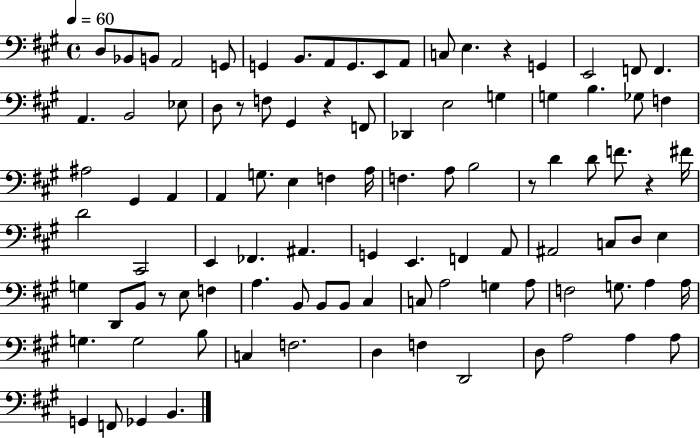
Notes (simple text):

D3/e Bb2/e B2/e A2/h G2/e G2/q B2/e. A2/e G2/e. E2/e A2/e C3/e E3/q. R/q G2/q E2/h F2/e F2/q. A2/q. B2/h Eb3/e D3/e R/e F3/e G#2/q R/q F2/e Db2/q E3/h G3/q G3/q B3/q. Gb3/e F3/q A#3/h G#2/q A2/q A2/q G3/e. E3/q F3/q A3/s F3/q. A3/e B3/h R/e D4/q D4/e F4/e. R/q F#4/s D4/h C#2/h E2/q Fb2/q. A#2/q. G2/q E2/q. F2/q A2/e A#2/h C3/e D3/e E3/q G3/q D2/e B2/e R/e E3/e F3/q A3/q. B2/e B2/e B2/e C#3/q C3/e A3/h G3/q A3/e F3/h G3/e. A3/q A3/s G3/q. G3/h B3/e C3/q F3/h. D3/q F3/q D2/h D3/e A3/h A3/q A3/e G2/q F2/e Gb2/q B2/q.